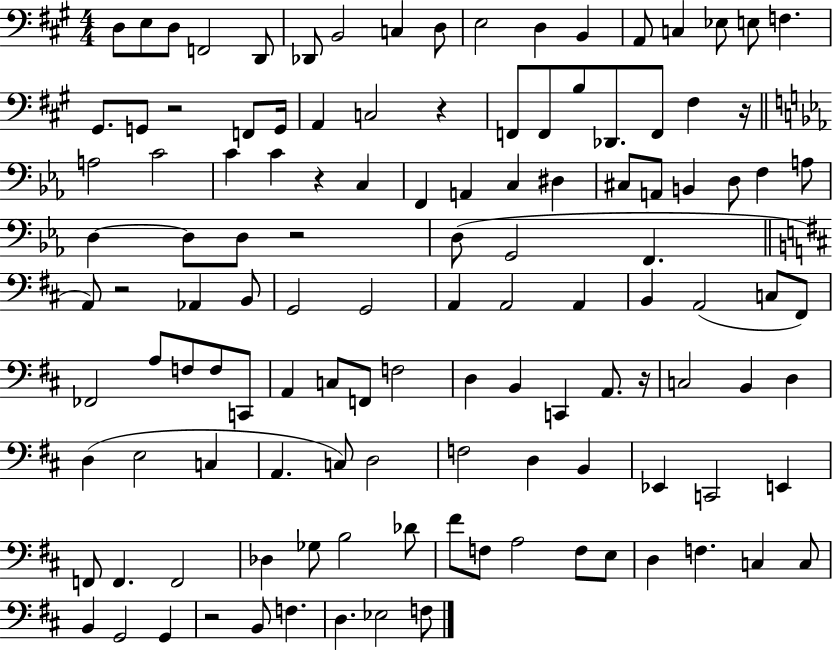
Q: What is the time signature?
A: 4/4